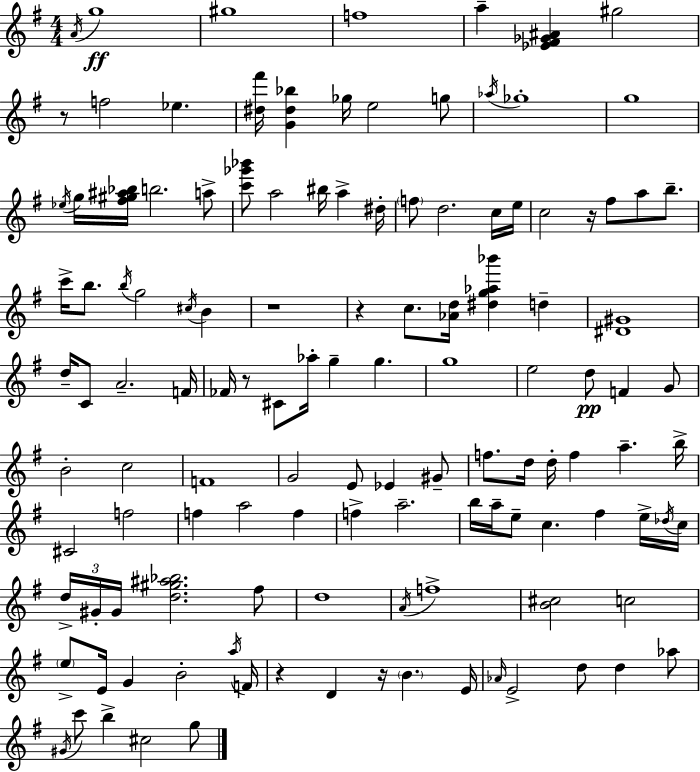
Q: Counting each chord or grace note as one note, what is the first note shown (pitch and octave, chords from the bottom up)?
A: A4